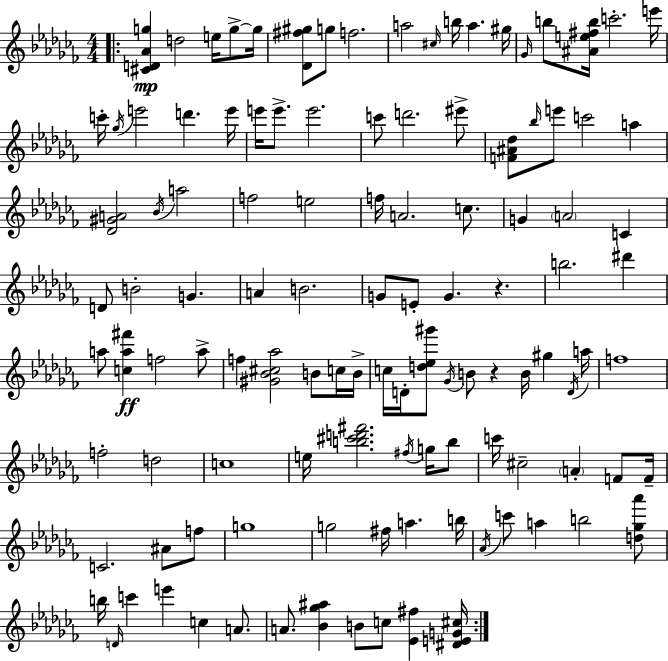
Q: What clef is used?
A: treble